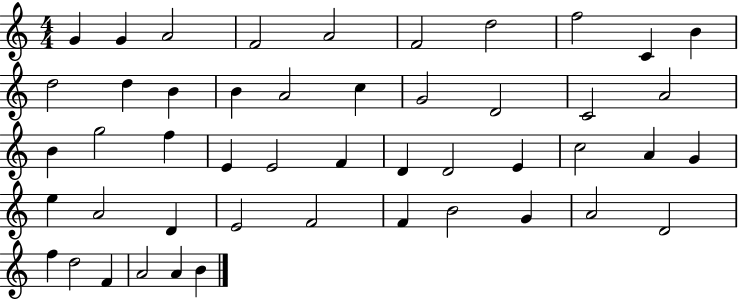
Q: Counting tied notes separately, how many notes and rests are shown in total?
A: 48